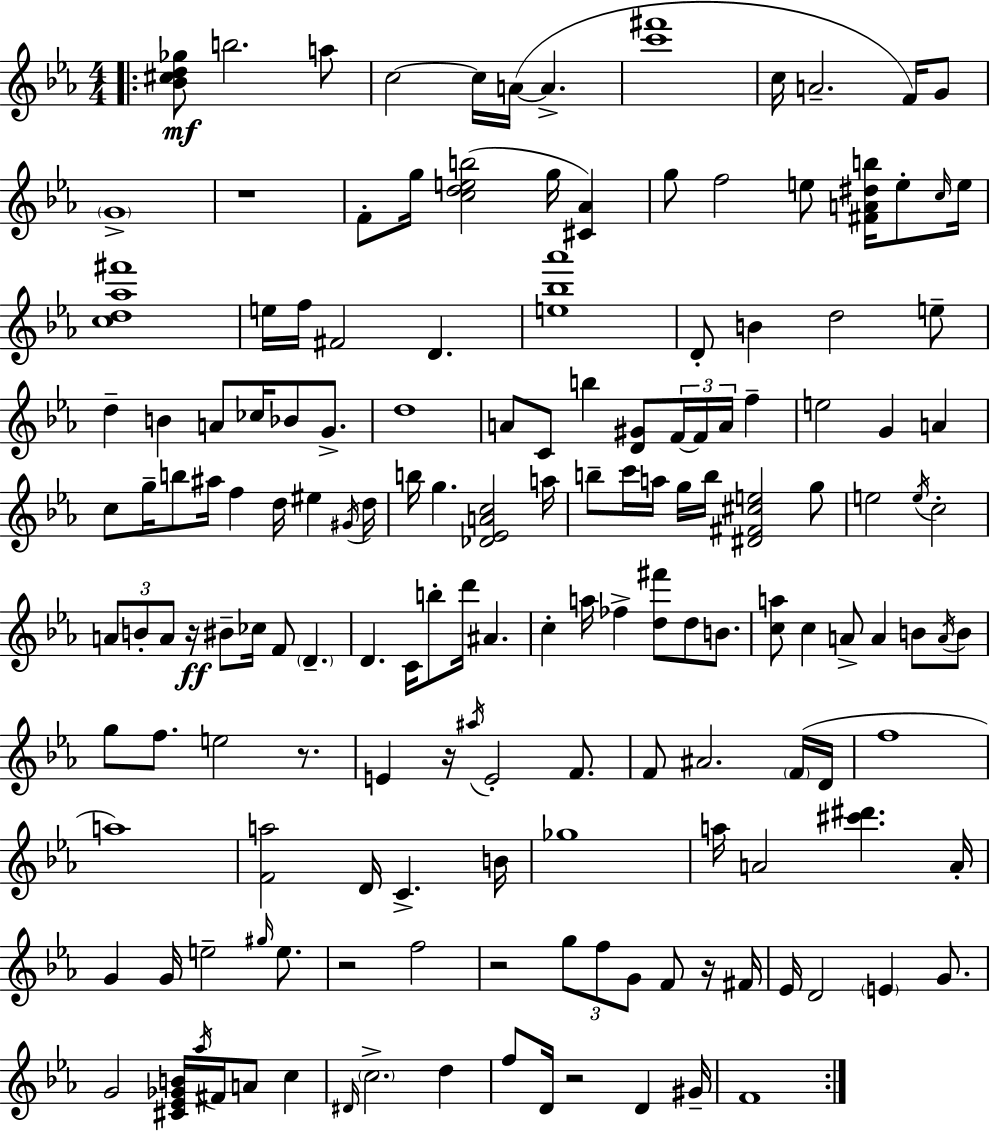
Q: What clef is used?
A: treble